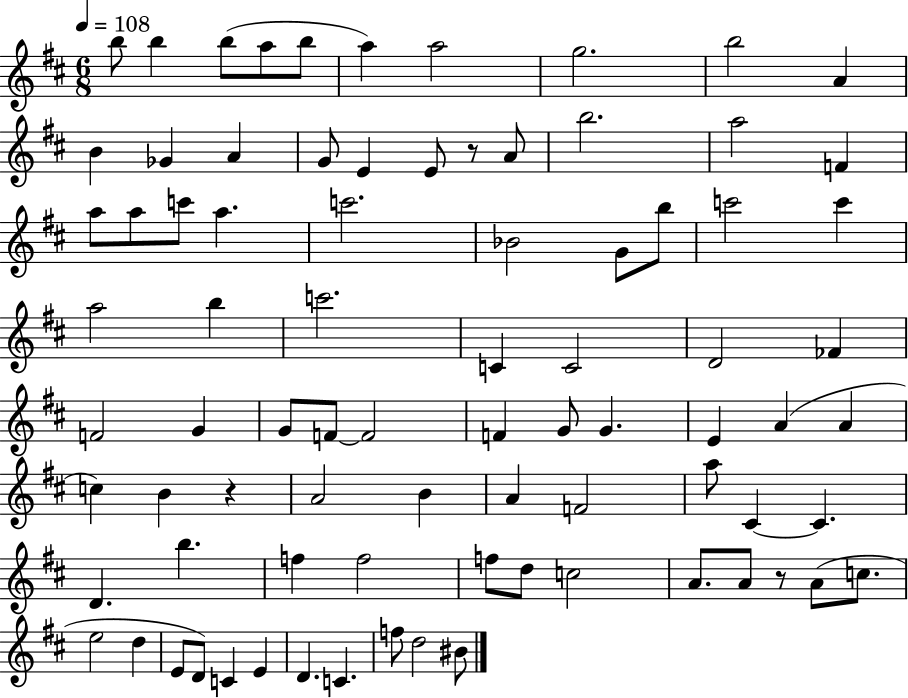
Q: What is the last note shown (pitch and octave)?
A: B#4